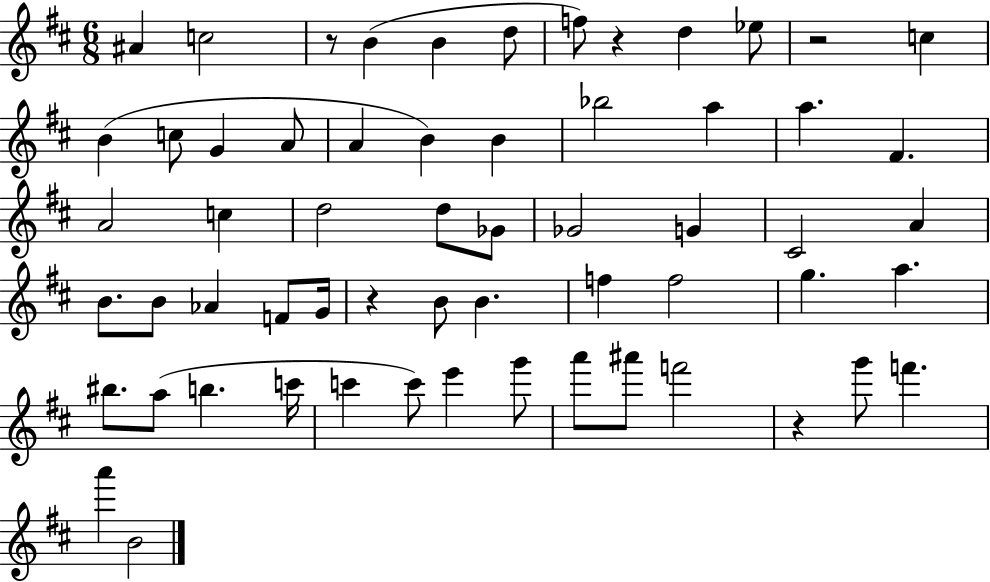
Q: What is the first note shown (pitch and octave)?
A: A#4